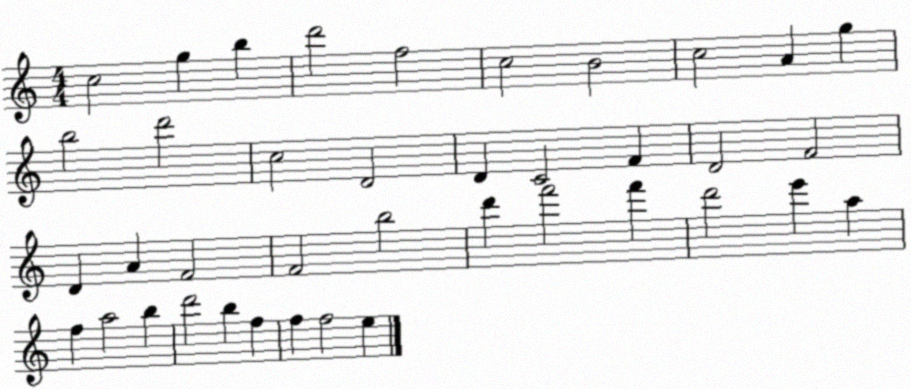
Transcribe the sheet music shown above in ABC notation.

X:1
T:
M:4/4
L:1/8
K:C
c4 g2 b2 | d'4 f4 | c4 B4 | c4 A2 g2 |
b4 d'4 | c4 D4 | D2 C4 F2 | D4 F4 |
D2 A2 F4 | F4 b4 | d'2 f'4 f'2 | d'4 e'2 a2 |
f2 a4 b2 | d'4 b2 f2 | f2 f4 e2 |]